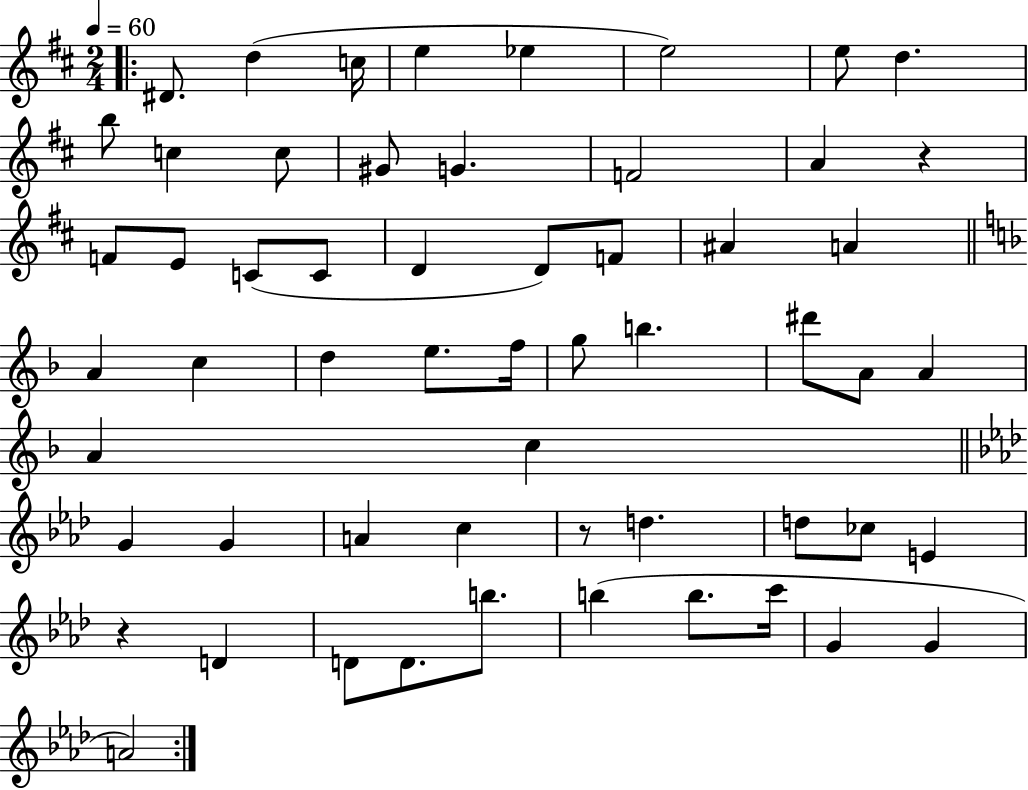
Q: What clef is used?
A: treble